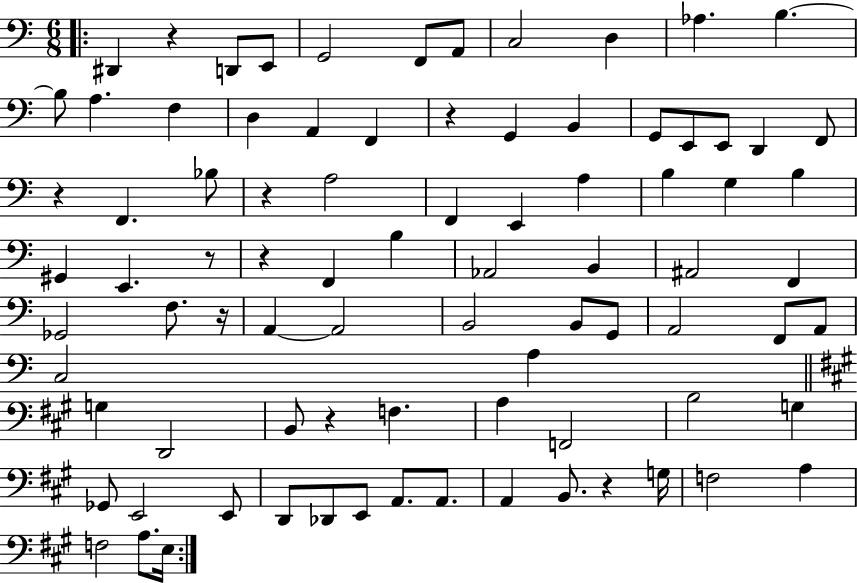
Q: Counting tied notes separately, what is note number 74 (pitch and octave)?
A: F3